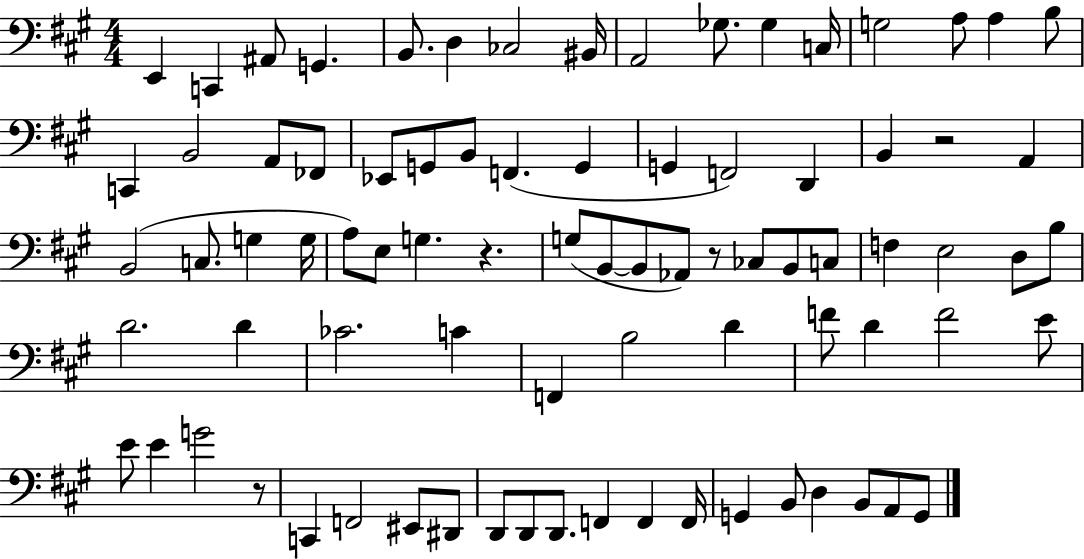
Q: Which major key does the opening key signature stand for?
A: A major